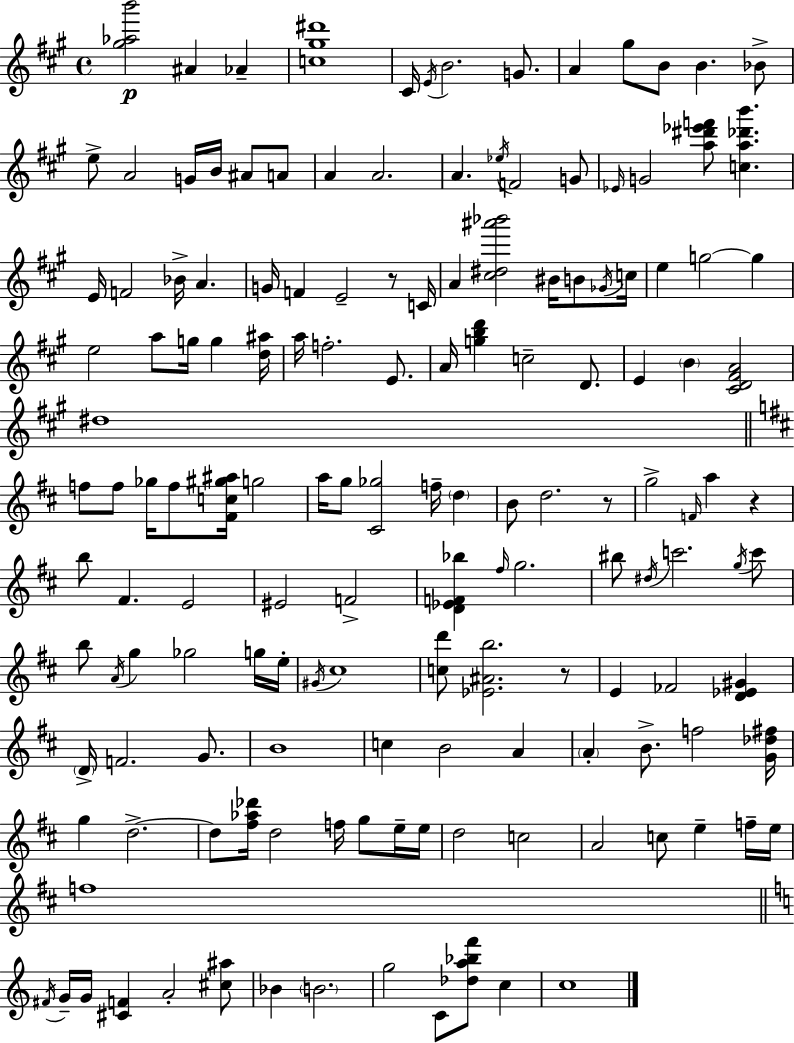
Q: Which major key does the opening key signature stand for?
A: A major